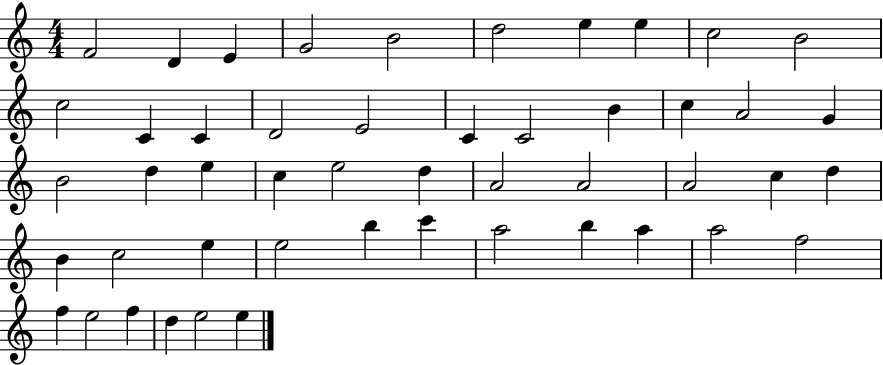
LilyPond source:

{
  \clef treble
  \numericTimeSignature
  \time 4/4
  \key c \major
  f'2 d'4 e'4 | g'2 b'2 | d''2 e''4 e''4 | c''2 b'2 | \break c''2 c'4 c'4 | d'2 e'2 | c'4 c'2 b'4 | c''4 a'2 g'4 | \break b'2 d''4 e''4 | c''4 e''2 d''4 | a'2 a'2 | a'2 c''4 d''4 | \break b'4 c''2 e''4 | e''2 b''4 c'''4 | a''2 b''4 a''4 | a''2 f''2 | \break f''4 e''2 f''4 | d''4 e''2 e''4 | \bar "|."
}